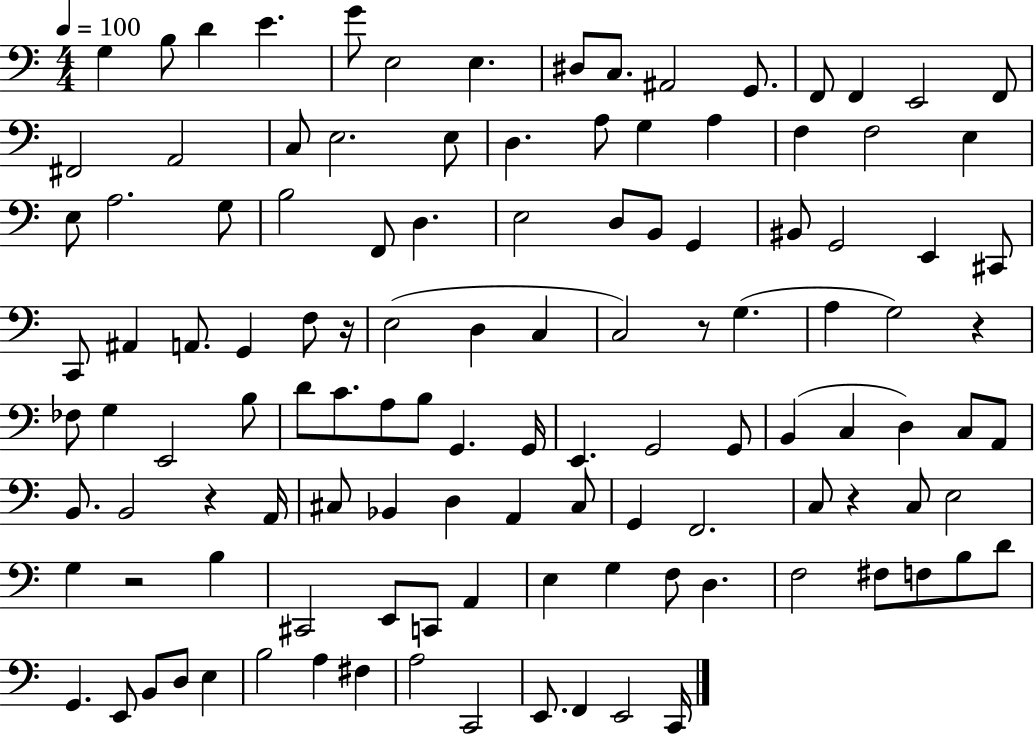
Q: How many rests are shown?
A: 6